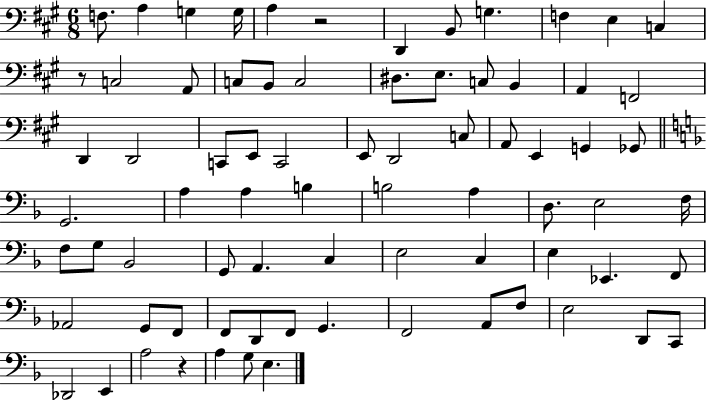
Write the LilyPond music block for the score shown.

{
  \clef bass
  \numericTimeSignature
  \time 6/8
  \key a \major
  f8. a4 g4 g16 | a4 r2 | d,4 b,8 g4. | f4 e4 c4 | \break r8 c2 a,8 | c8 b,8 c2 | dis8. e8. c8 b,4 | a,4 f,2 | \break d,4 d,2 | c,8 e,8 c,2 | e,8 d,2 c8 | a,8 e,4 g,4 ges,8 | \break \bar "||" \break \key f \major g,2. | a4 a4 b4 | b2 a4 | d8. e2 f16 | \break f8 g8 bes,2 | g,8 a,4. c4 | e2 c4 | e4 ees,4. f,8 | \break aes,2 g,8 f,8 | f,8 d,8 f,8 g,4. | f,2 a,8 f8 | e2 d,8 c,8 | \break des,2 e,4 | a2 r4 | a4 g8 e4. | \bar "|."
}